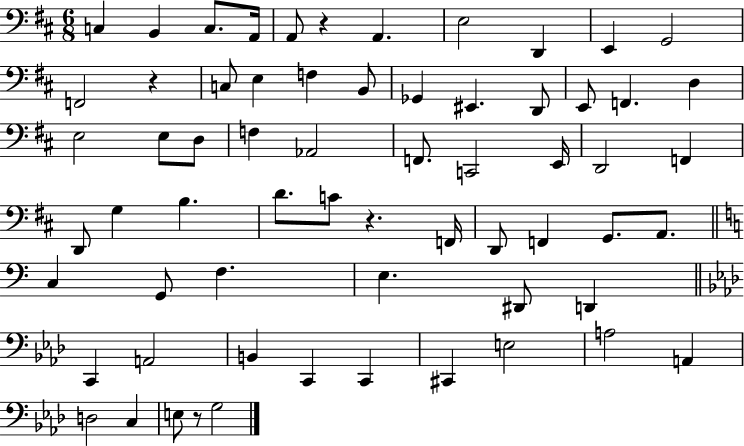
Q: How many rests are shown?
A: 4